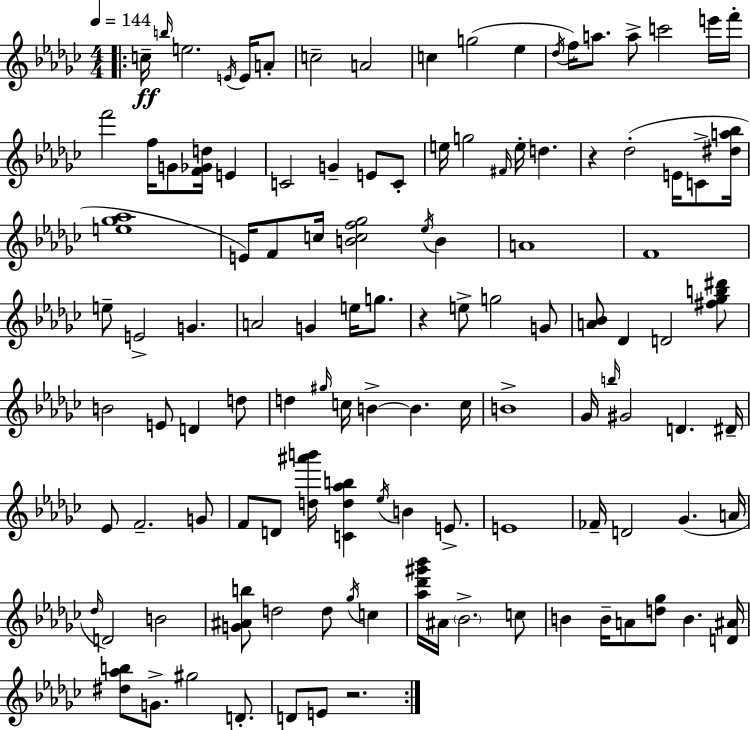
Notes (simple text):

C5/s {B5/s} E5/h. {E4/s} E4/s A4/e C5/h A4/h C5/q G5/h Eb5/q {Db5/s} F5/s A5/e. A5/e C6/h E6/s F6/s F6/h F5/s G4/e [F4,Gb4,D5]/s E4/q C4/h G4/q E4/e C4/e E5/s G5/h {F#4/s} E5/s D5/q. R/q Db5/h E4/s C4/e [D#5,A5,Bb5]/s [E5,Gb5,Ab5]/w E4/s F4/e C5/s [B4,C5,F5,Gb5]/h {Eb5/s} B4/q A4/w F4/w E5/e E4/h G4/q. A4/h G4/q E5/s G5/e. R/q E5/e G5/h G4/e [A4,Bb4]/e Db4/q D4/h [F#5,Gb5,B5,D#6]/e B4/h E4/e D4/q D5/e D5/q {G#5/s} C5/s B4/q B4/q. C5/s B4/w Gb4/s {B5/s} G#4/h D4/q. D#4/s Eb4/e F4/h. G4/e F4/e D4/e [D5,A#6,B6]/s [C4,D5,Ab5,B5]/q {Eb5/s} B4/q E4/e. E4/w Fb4/s D4/h Gb4/q. A4/s {Db5/s} D4/h B4/h [G4,A#4,B5]/e D5/h D5/e {Gb5/s} C5/q [Ab5,Db6,G#6,Bb6]/s A#4/s Bb4/h. C5/e B4/q B4/s A4/e [D5,Gb5]/e B4/q. [D4,A#4]/s [D#5,Ab5,B5]/e G4/e. G#5/h D4/e. D4/e E4/e R/h.